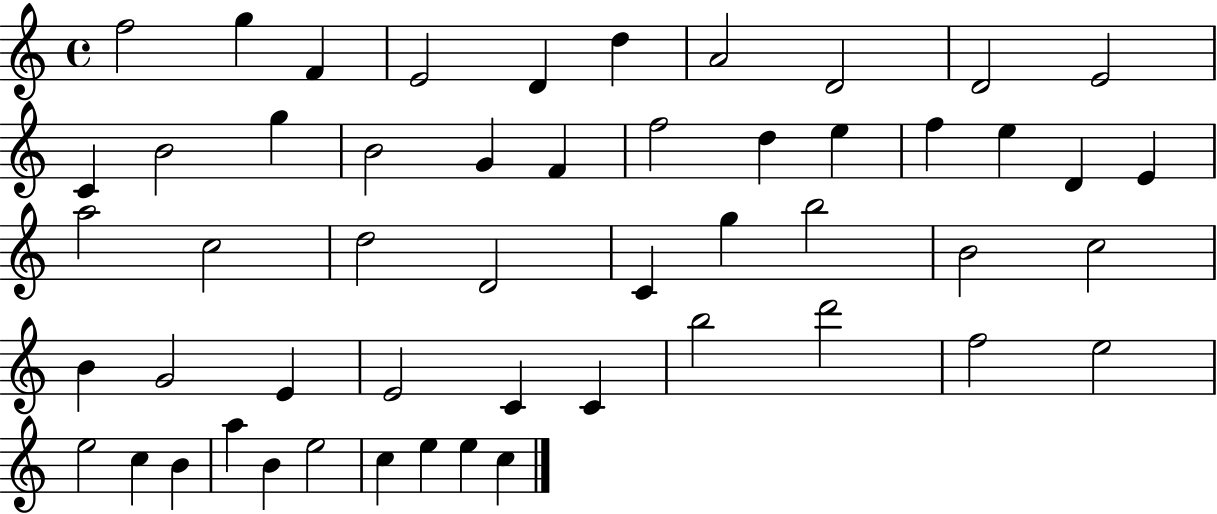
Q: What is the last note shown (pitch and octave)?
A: C5